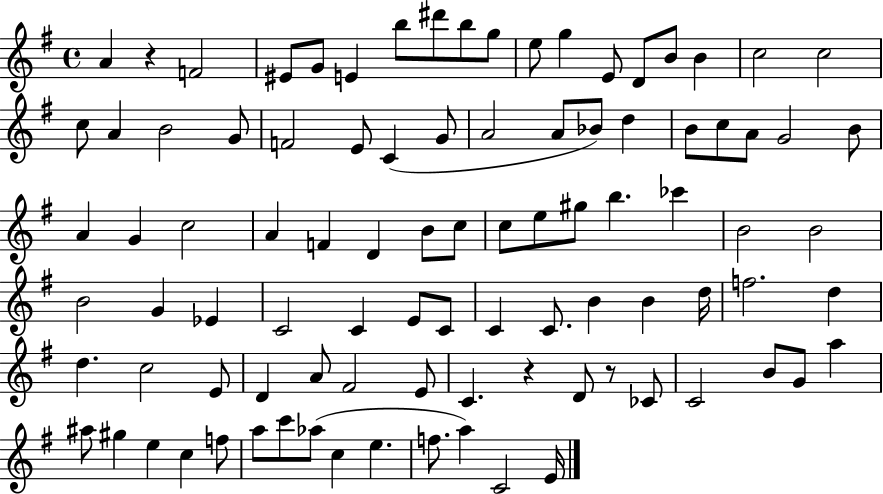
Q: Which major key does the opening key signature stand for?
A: G major